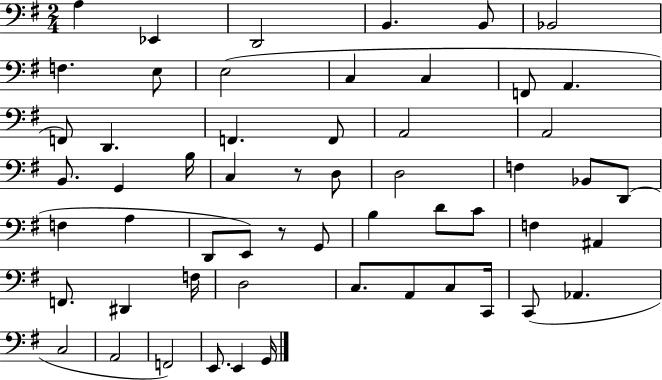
{
  \clef bass
  \numericTimeSignature
  \time 2/4
  \key g \major
  a4 ees,4 | d,2 | b,4. b,8 | bes,2 | \break f4. e8 | e2( | c4 c4 | f,8 a,4. | \break f,8) d,4. | f,4. f,8 | a,2 | a,2 | \break b,8. g,4 b16 | c4 r8 d8 | d2 | f4 bes,8 d,8( | \break f4 a4 | d,8 e,8) r8 g,8 | b4 d'8 c'8 | f4 ais,4 | \break f,8. dis,4 f16 | d2 | c8. a,8 c8 c,16 | c,8( aes,4. | \break c2 | a,2 | f,2) | e,8. e,4 g,16 | \break \bar "|."
}